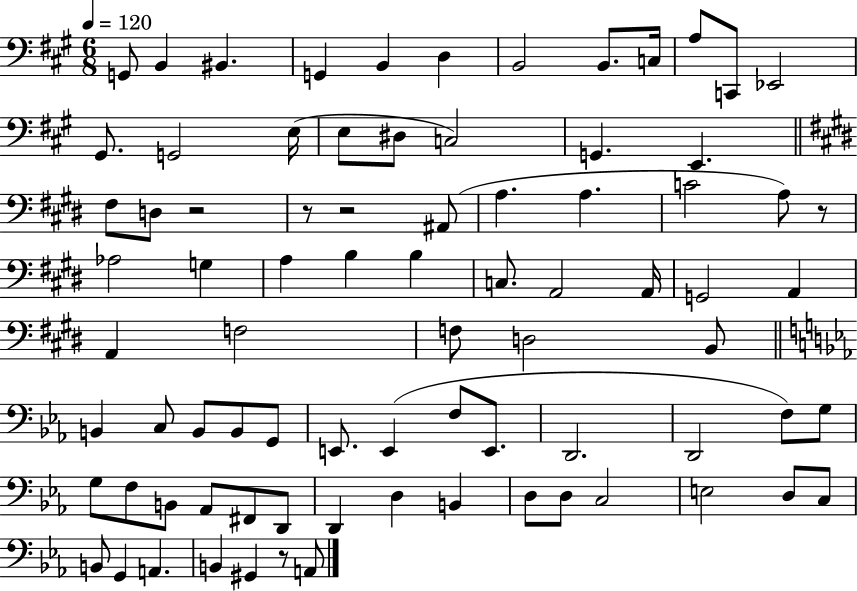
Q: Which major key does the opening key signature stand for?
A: A major